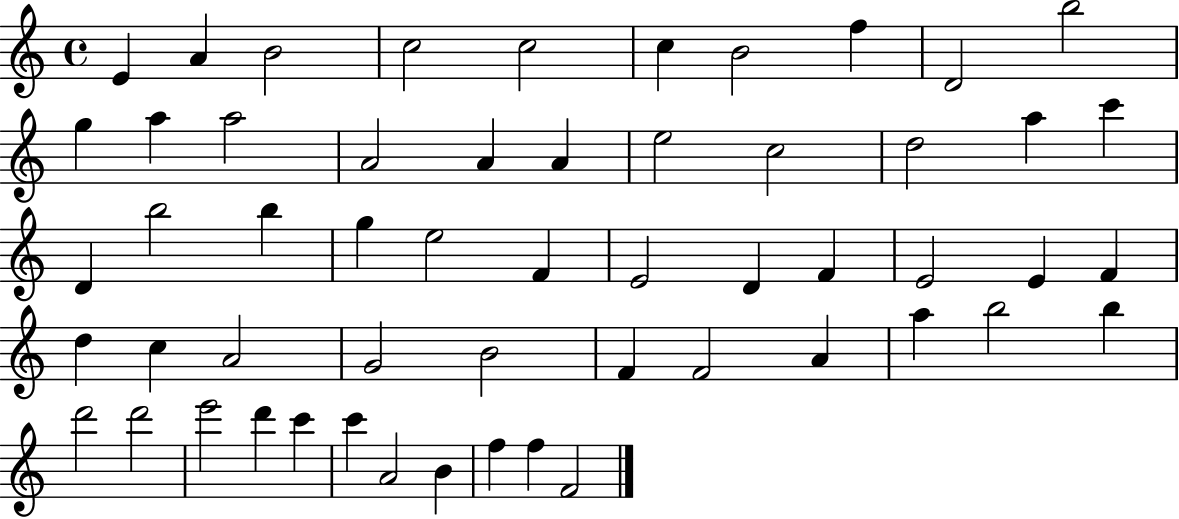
X:1
T:
M:C
L:1/8
K:C
E2 A2 B4 | c4 c4 | c2 B4 f2 | D4 b4 |
g2 a2 a4 | A4 A2 A2 | e4 c4 | d4 a2 c'2 |
D2 b4 b2 | g2 e4 F2 | E4 D2 F2 | E4 E2 F2 |
d2 c2 A4 | G4 B4 | F2 F4 A2 | a2 b4 b2 |
d'4 d'4 | e'4 d'2 c'2 | c'2 A4 B2 | f2 f2 F4 |]